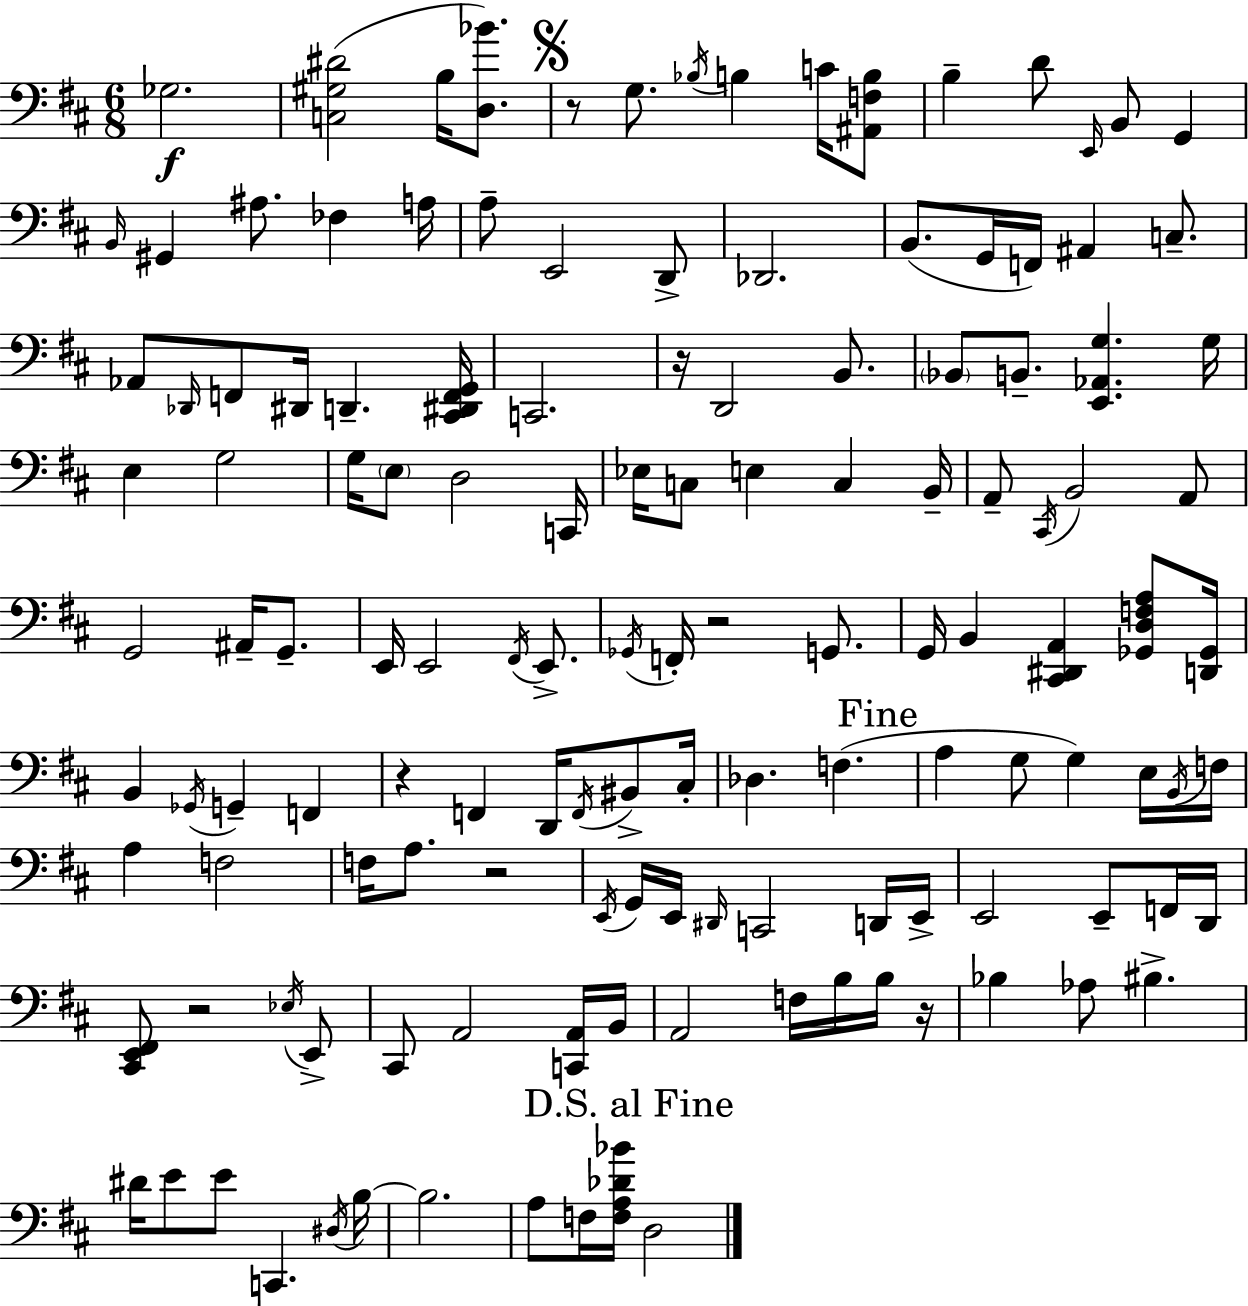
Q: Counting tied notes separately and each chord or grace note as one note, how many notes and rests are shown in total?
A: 135